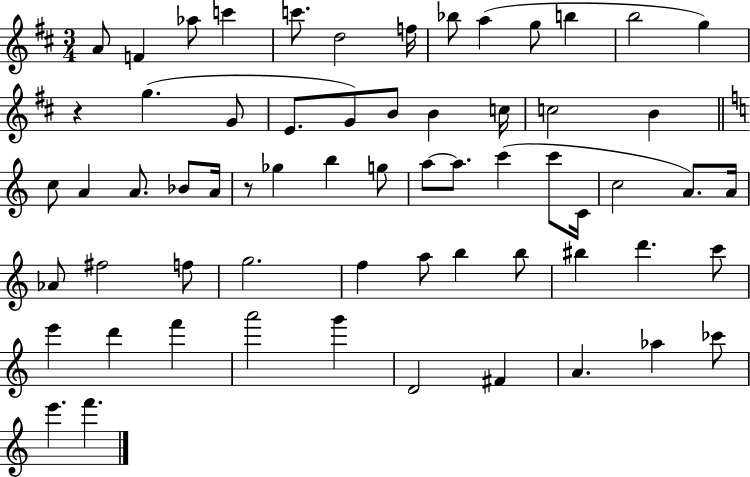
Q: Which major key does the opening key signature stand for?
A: D major